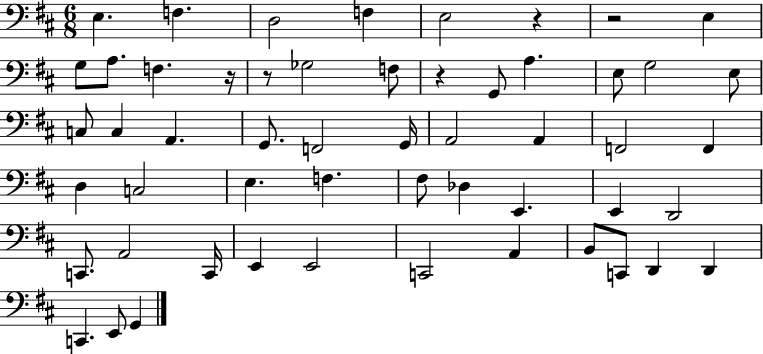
{
  \clef bass
  \numericTimeSignature
  \time 6/8
  \key d \major
  e4. f4. | d2 f4 | e2 r4 | r2 e4 | \break g8 a8. f4. r16 | r8 ges2 f8 | r4 g,8 a4. | e8 g2 e8 | \break c8 c4 a,4. | g,8. f,2 g,16 | a,2 a,4 | f,2 f,4 | \break d4 c2 | e4. f4. | fis8 des4 e,4. | e,4 d,2 | \break c,8. a,2 c,16 | e,4 e,2 | c,2 a,4 | b,8 c,8 d,4 d,4 | \break c,4. e,8 g,4 | \bar "|."
}